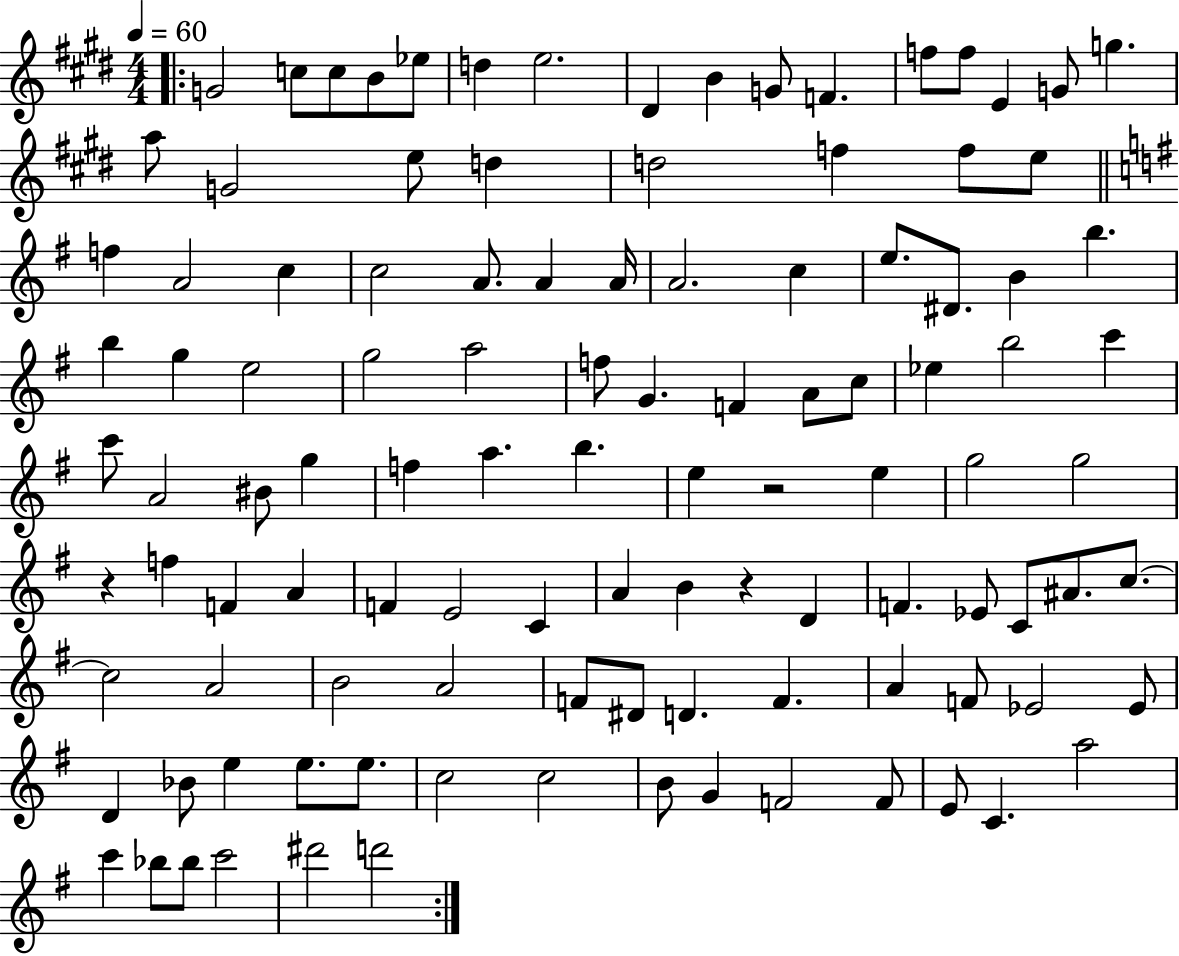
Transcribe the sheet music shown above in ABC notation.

X:1
T:
M:4/4
L:1/8
Q:1/4=60
K:E
|: =G4 =c =c B _e | =d2 e6 | D2 B2 =G =F3 | =f =f E2 =G =g3 |
a =G4 e =d2 | =d4 =f2 =f e ||
K:Em
=f2 A4 c2 | c4 A3/2 A2 A/2 | A6 c2 | e3/2 ^D3/2 B2 b3 |
b2 g2 e4 | g4 a4 | =f G3 =F2 A c | _e2 b4 c'2 |
c' A4 ^B g2 | =f2 a3 b3 | e2 z4 e2 | g4 g4 |
z2 =f2 =F2 A2 | =F2 E4 C2 | A2 B2 z2 D2 | =F3 _E C ^A3/2 c3/2- |
c4 A4 | B4 A4 | =F ^D =D3 =F3 | A2 =F _E4 _E |
D2 _B e2 e3/2 e3/2 | c4 c4 | B G2 =F4 =F | E C3 a4 |
c'2 _b _b c'4 | ^d'4 =d'4 :|